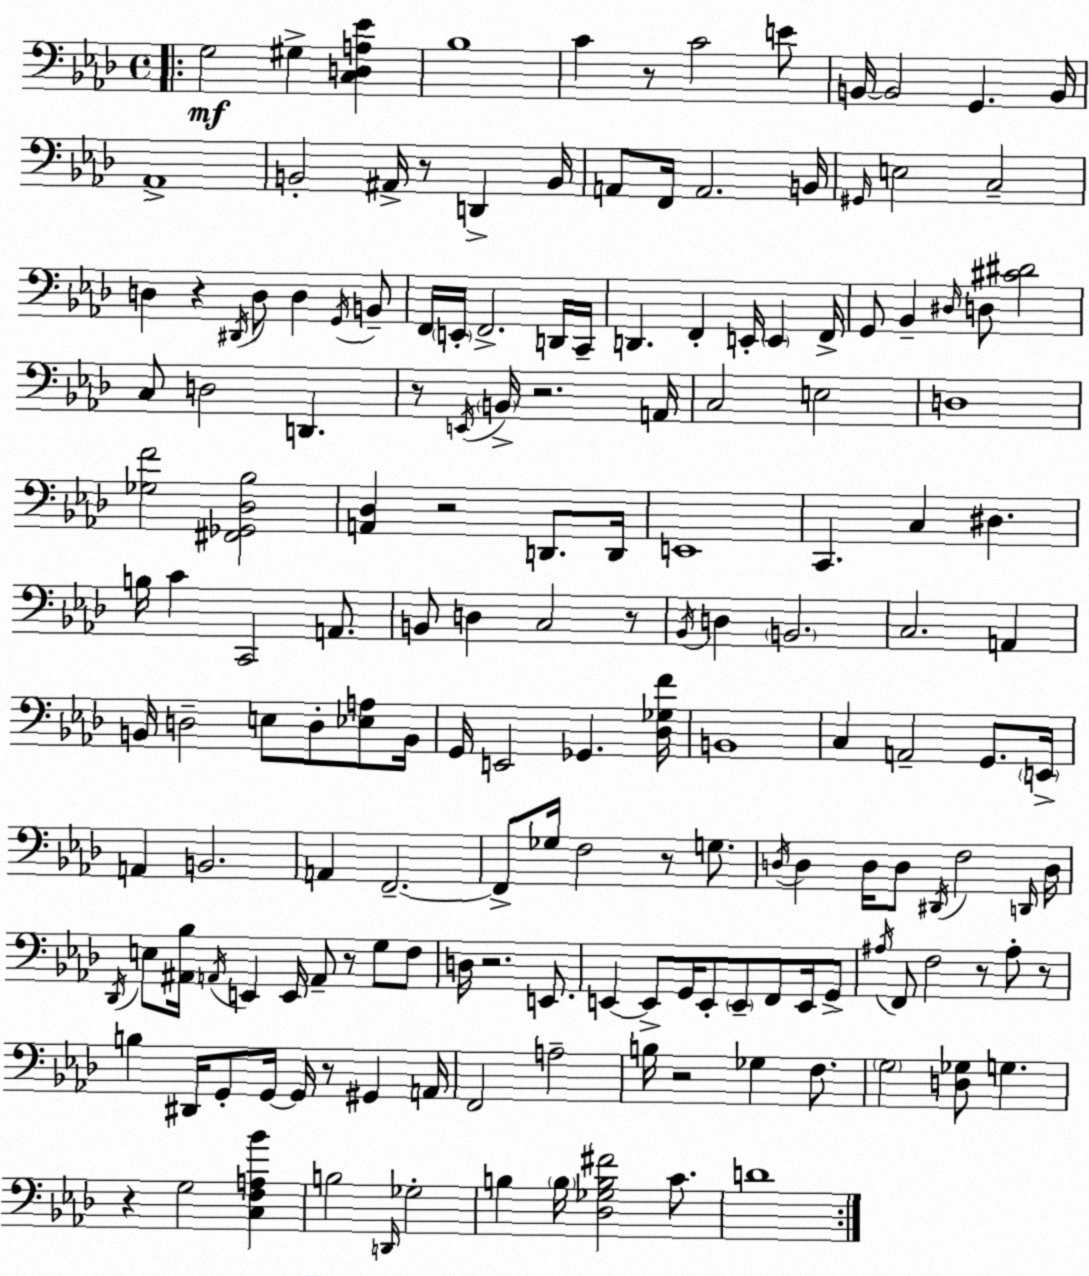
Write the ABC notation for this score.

X:1
T:
M:C
L:1/8
K:Fm clef=bass
|: !mf!G,4 !accent!^G,2 [C,=D,=A,E]2 | B,8 | C2 z C4 =E | =B,,/2- =B,,4 G,,3 =B,,/2 |
!accent!A,,8 | .=B,,4 !accent!^A,,/2 z !accent!=D,,2 =B,,/2 | =A,, F,,/2 =A,,6 =B,,/2 | {^G,,/2} =E,4 !tenuto!C,4 |
=D,2 z2 {/^D,,/2} =D, =D,2 {/G,,/2} !tenuto!=B,, | F,,/2 .=E,,/2 !accent!F,,6 =D,,/2 !tenuto!C,,/2 | =D,,3 .F,,2 .=E,,/2 =E,,2 !accent!F,,/2 | G,, !tenuto!B,,2 {^D,/2} =D, [^C^D]4 |
C, =D,4 =D,,3 | z {/=E,,/2} !accent!=B,,/2 z6 =A,,/2 | C,4 =E,4 | =D,8 |
[_G,F]4 [^F,,_G,,D,B,]4 | [=A,,D,]2 z4 =D,,3/2 =D,,/2 | =E,,8 | C,,3 C,2 ^D,3 |
=B,/2 C2 C,,4 =A,,3/2 | =B,, =D,2 C,4 z | {/B,,/2} =D,2 =B,,6 | C,6 =A,,2 |
=B,,/2 !tenuto!=D,4 =E, .=D, [_E,=A,] =B,,/2 | G,,/2 =E,,4 _G,,3 [D,_G,F]/2 | =B,,8 | C,2 !tenuto!=A,,4 G,,3/2 !accent!=E,,/2 |
=A,,2 =B,,6 | =A,,2 !tenuto!F,,6- | !accent!F,, _G,/2 F,4 z =G,3/2 | {/=D,/2} =D,2 =D,/2 =D, {/^D,,/2} F,4 {=D,,/2} =D,/2 |
{/D,,/2} =E, [^A,,B,]/2 {/=A,,/2} =E,,2 =E,,/2 !tenuto!=A,, z G, F, | =D,/2 z6 =E,,3/2 | =E,,2- !accent!=E,, G,,/2 .=E,, !tenuto!=E,, F,, =E,,/2 !accent!G,, | {/^A,/2} F,, F,4 z .^A, z |
=B,2 ^D,,/2 .G,, G,,/2- G,,/2 z ^G,,2 =A,,/2 | F,,4 !tenuto!=A,4 | =B,/2 z4 _G,2 F,3/2 | G,4 [=D,_G,] =G,3 |
z2 G,4 [C,F,=A,B]2 | =B,4 {=D,,/2} ._G,4 | =B,2 =B,/2 [D,_G,=B,^F]4 C3/2 | =D8 :|